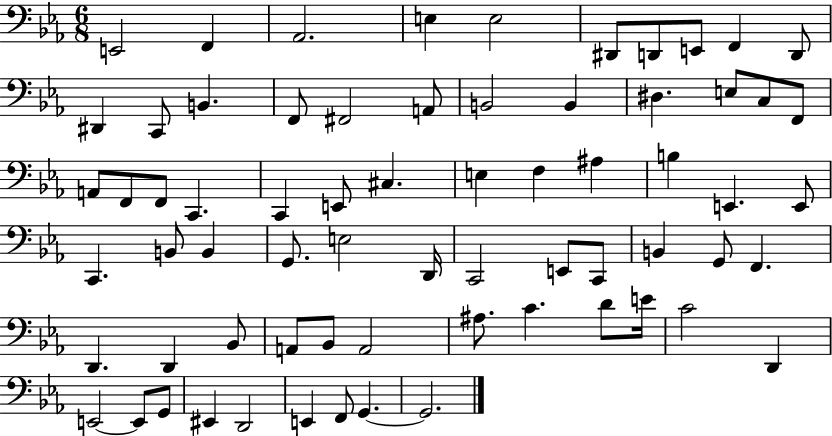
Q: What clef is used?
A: bass